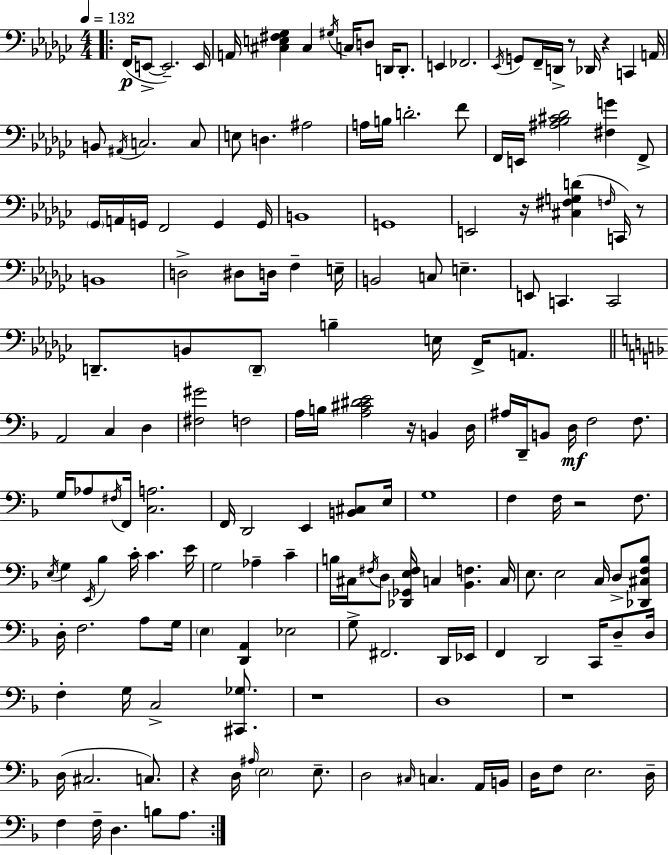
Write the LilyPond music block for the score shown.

{
  \clef bass
  \numericTimeSignature
  \time 4/4
  \key ees \minor
  \tempo 4 = 132
  \repeat volta 2 { \bar ".|:" f,16(\p e,8->~ e,2.--) e,16 | a,16 <cis e fis ges>4 cis4 \acciaccatura { gis16 } c16 d8 d,16 d,8.-. | e,4 fes,2. | \acciaccatura { ees,16 } g,8 f,16-- d,16-> r8 des,16 r4 c,4 a,16 | \break b,8 \acciaccatura { ais,16 } c2. c8 | e8 d4. ais2 | a16 b16 d'2.-. f'8 | f,16 e,16 <ais bes cis' des'>2 <fis g'>4 f,8-> | \break \parenthesize ges,16 a,16 g,16 f,2 g,4 g,16 | b,1 | g,1 | e,2 r16 <cis fis g d'>4( \grace { f16 } c,16) r8 | \break b,1 | d2-> dis8 d16 f4-- e16-- | b,2 c8 e4.-- | e,8 c,4. c,2 | \break d,8.-- b,8 \parenthesize d,8-- b4-- e16 f,16-> a,8. | \bar "||" \break \key f \major a,2 c4 d4 | <fis gis'>2 f2 | a16 b16 <a cis' dis' e'>2 r16 b,4 d16 | ais16 d,16-- b,8 d16\mf f2 f8. | \break g16 aes8 \acciaccatura { fis16 } f,16 <c a>2. | f,16 d,2 e,4 <b, cis>8 e16 | g1 | f4 f16 r2 f8. | \break \acciaccatura { e16 } g4 \acciaccatura { e,16 } bes4 c'16-. c'4. e'16 | g2 aes4-- c'4-- | b16 cis16 \acciaccatura { fis16 } d8 <des, ges, e fis>16 c4 <bes, f>4. c16 | e8. e2 c16 d8-> <des, cis f bes>8 | \break d16-. f2. a8 g16 | \parenthesize e4 <d, a,>4 ees2 | g8-> fis,2. d,16 ees,16 | f,4 d,2 c,16 d8-- d16 | \break f4-. g16 c2-> <cis, ges>8. | r1 | d1 | r1 | \break d16( cis2. c8.) | r4 d16 \grace { ais16 } \parenthesize e2 e8.-- | d2 \grace { cis16 } c4. a,16 b,16 | d16 f8 e2. d16-- | \break f4 f16-- d4. b8 a8. | }
}